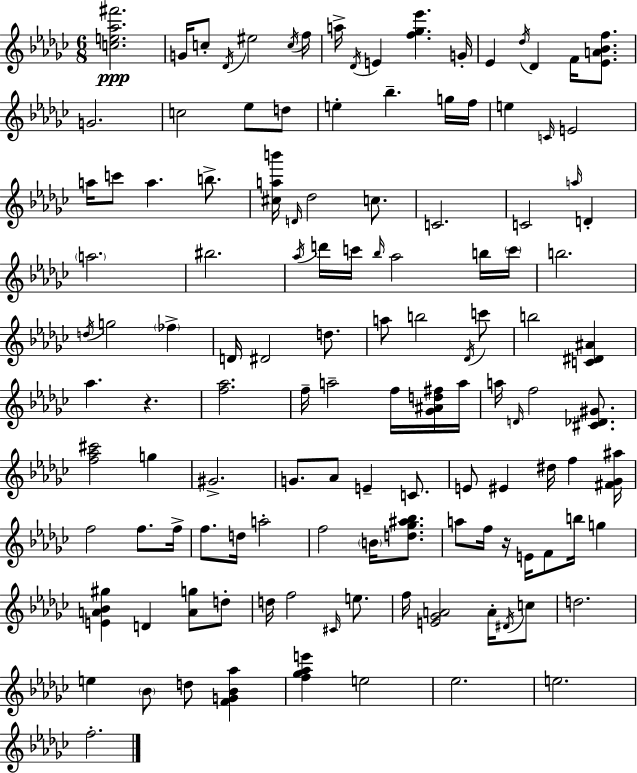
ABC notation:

X:1
T:
M:6/8
L:1/8
K:Ebm
!ppp![=c=ea^f']6 | =G/2 .=c {/D/2} ^e4 {/=c/2} f/2 | !accent!=a/2 {/D/2} =E2 [fg_e']3 .=G/2 | E2 {/d/2} D2 F/2 [E=ABf]3/2 |
=G6 | =c4 e =d | .=e2 !tenuto!b3 =g/2 f/2 | =e2 {=C/2} =E4 |
=a/2 =c' =a3 !accent!=b3/2 | [^c=a=b']/2 {=D/2} _d4 =c3/2 | =C6 | =C4 {=a/2} .=D2 |
=a6 | ^b6 | {/a/2} =d'/2 =c'/2 {b/2} a4 =b/2 =c'/2 | =b6 |
{/=d/2} =g4 !accent!_f2 | =D/2 ^D4 =d3/2 | =a =b4 {/D/2} =c' | =b4 [=C^D^A]2 |
a3 z3 | [fa]6 | !tenuto!f/2 !tenuto!=a4 f/2 [G^A=d^f]/2 =a/2 | =a/2 {=D/2} f4 [^C_D^G]3/2 |
[fa^c']4 =g2 | !accent!^G6 | =G3/2 A !tenuto!=E2 =C3/2 | =E ^E2 ^d/2 f2 [^FG^a]/2 |
f4 f3/2 !accent!f/2 | f3/2 =d/2 .=a4 | f4 =B/2 [=dg^a_b]3/2 | =a f/2 z/2 =E/2 F =b/2 =g2 |
[=E=AB^g]2 =D2 [=A=g] .=d | =d/2 f4 {^C/2} =e3/2 | f/2 [=EG=A]4 .=A/2 {/^D/2} =c | =d6 |
=e2 B =d [F=GBa]2 | [fga=e']2 =e4 | e6 | =e6 |
.f6 |]